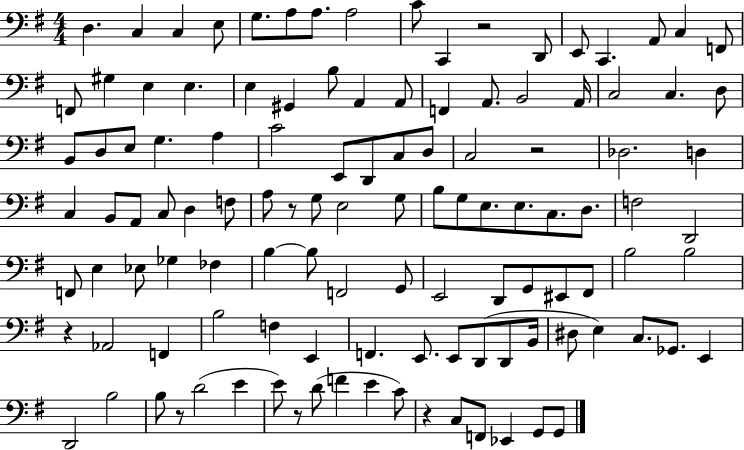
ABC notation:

X:1
T:
M:4/4
L:1/8
K:G clef=bass
D,3 C,2 C,2 E, | G,3/2 A, A,3/2 A,4 | C C,,2 z4 D,, | E,, C,,3 A,, C,2 =F,, |
=F,, ^G,2 E,2 E,3 | E,2 ^G,,2 B, A,,2 A,, | =F,,2 A,,3/2 B,,4 A,,/2 | C,4 C,3 D, |
B,, D, E, G,3 A,2 | C4 E,, D,, C, D, | C,4 z4 | _D,6 =D,2 |
C,2 B,, A,, C, D,2 =F, | A, z G, E,4 G, | B, G, E,3/2 E,3/2 C,3/2 D,3/2 | =F,4 D,,4 |
=F,, E,2 _E, _G,2 _F,2 | B,2- B, =F,,4 G,, | E,,4 D,, G,, ^E,, F,, | B,4 B,4 |
z2 _A,,4 =F,,2 | B,4 =F,2 E,,2 | =F,,3 E,,3/2 E,, (D,, D,, B,,/2 | ^D, E,2) C,3/2 _G,,3/2 E,,2 |
D,,4 B,4 | B, z (D4 E2 | E) z (D =F2 E2 C) | z2 C, =F,, _E,,2 G,, G,, |]